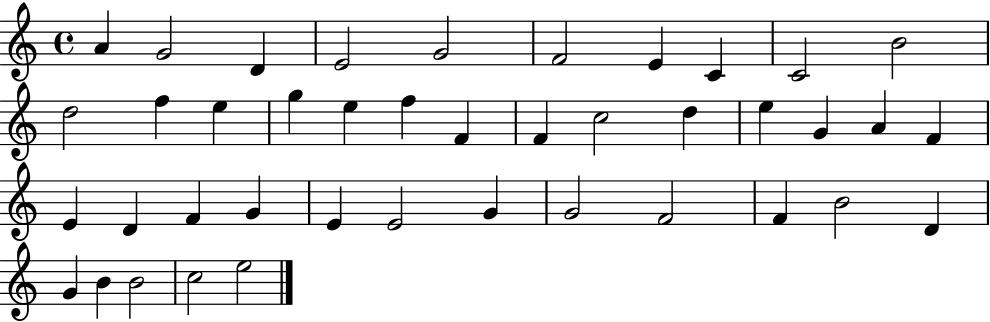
A4/q G4/h D4/q E4/h G4/h F4/h E4/q C4/q C4/h B4/h D5/h F5/q E5/q G5/q E5/q F5/q F4/q F4/q C5/h D5/q E5/q G4/q A4/q F4/q E4/q D4/q F4/q G4/q E4/q E4/h G4/q G4/h F4/h F4/q B4/h D4/q G4/q B4/q B4/h C5/h E5/h